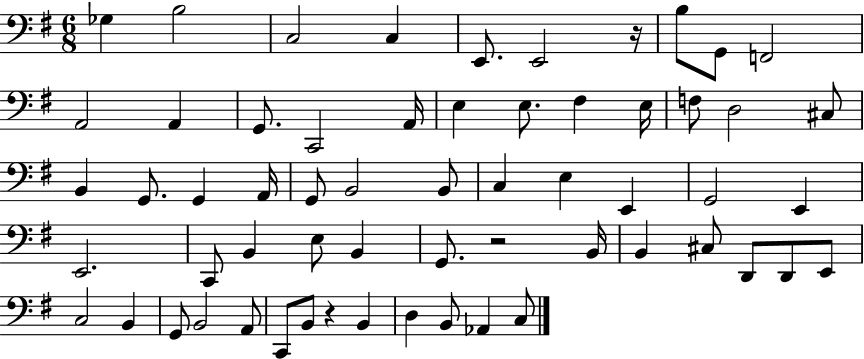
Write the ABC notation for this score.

X:1
T:
M:6/8
L:1/8
K:G clef=bass
_G,2 B,4 | C,4 C,2 | E,,3/2 E,,4 z/2 | B, G,, =F,,4 |
A,,4 A,,2 | G,,3/2 C,,4 A,,/2 | E,2 E,3/2 F,2 E,/2 | =F, D,4 ^C, |
B,,2 G,,3/2 G,,2 A,,/2 | G,, B,,4 B,, | C,2 E,2 E,,2 | G,,4 E,,2 |
E,,6 | C,, B,,2 E, B,,2 | G,,3/2 z4 B,,/2 | B,,2 ^C, D,, D,, E,, |
C,4 B,,2 | G,, B,,4 A,, | C,, B,, z2 B,,2 | D,2 B,, _A,,2 C, |]